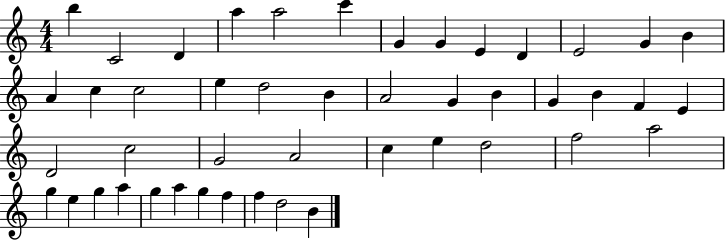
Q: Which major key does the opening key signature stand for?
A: C major